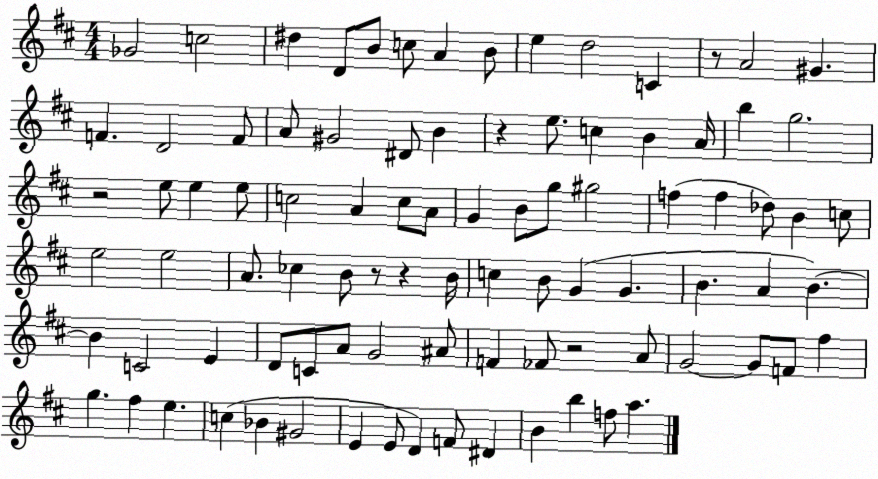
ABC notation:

X:1
T:
M:4/4
L:1/8
K:D
_G4 =c4 | ^d2 =D B =c A2 B | e2 d4 =C2 | z A4 ^G3 |
=F3 D4 =F | A ^G4 ^D B2 | z2 e3/2 =c2 B2 A/2 | b2 g6 |
z4 e e2 e | =c4 A2 =c A | G2 B g ^g4 | (=f2 =f2 _d) B2 =c |
e4 e4 | A3/2 _c2 B z z2 B/2 | =c2 B (G2 G3 | B3 A2 B3-) |
B2 =C4 E2 | D =C A G4 ^A | =F2 _F z4 A | G4- G =F ^f2 |
g3 f2 e3 | (=c2 _B2 ^G4 | E2 E D2) =F ^D2 | B2 b2 =f a3 |]